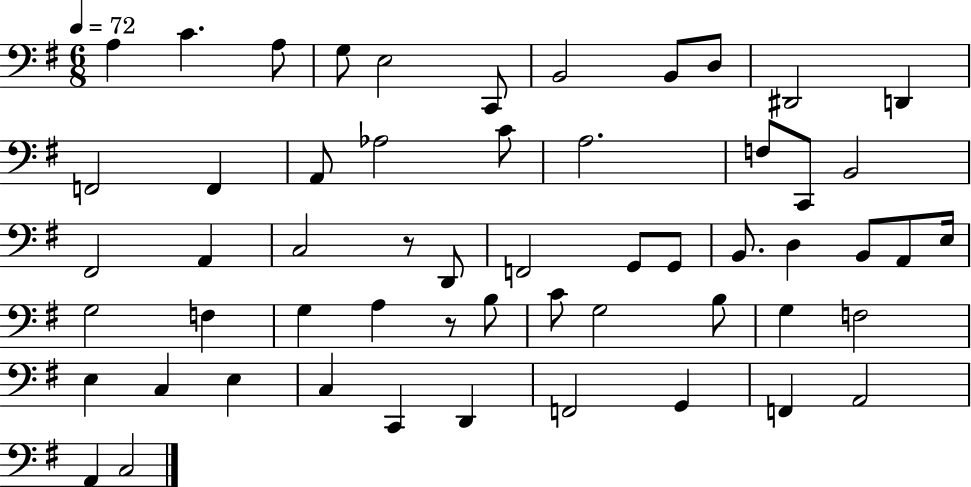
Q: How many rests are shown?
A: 2